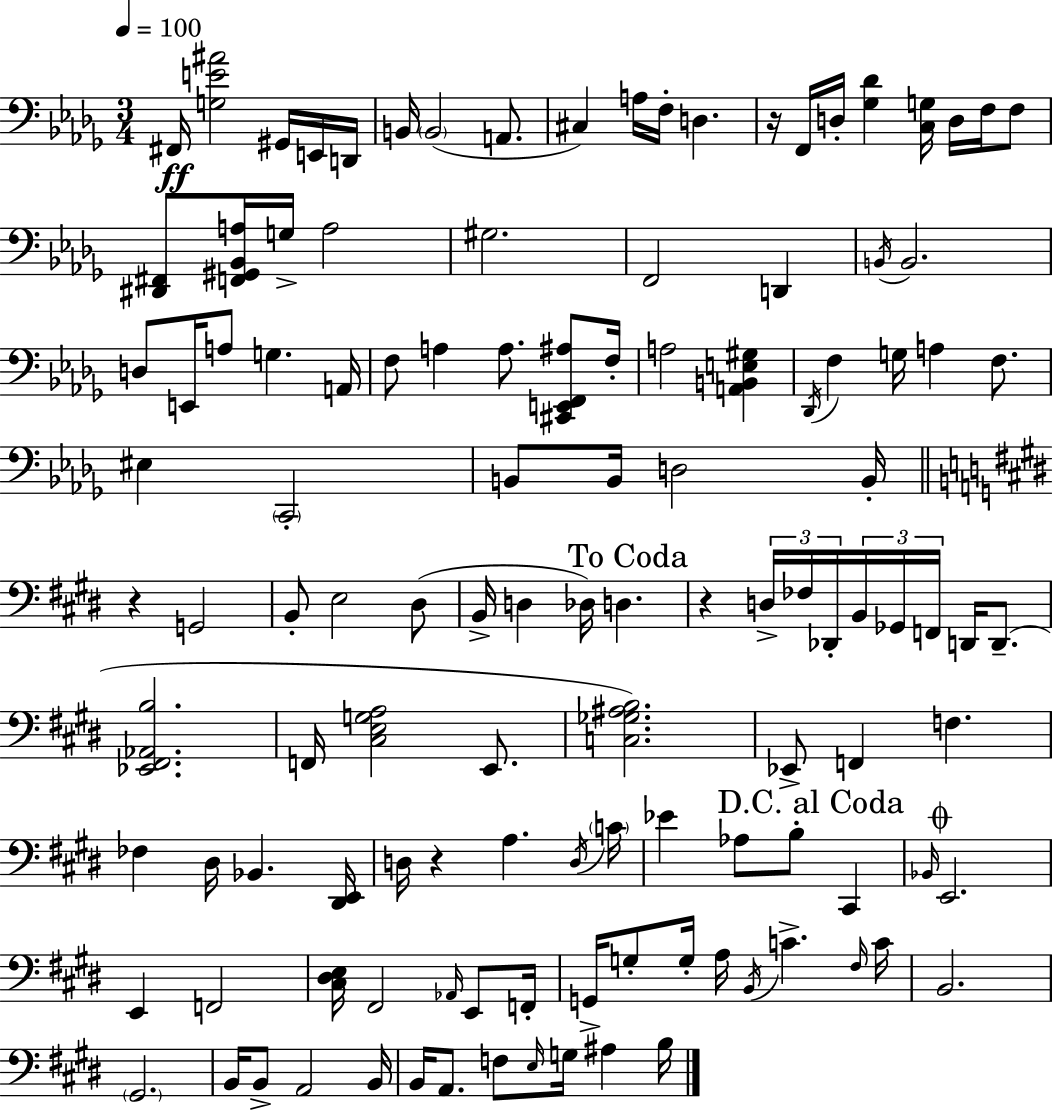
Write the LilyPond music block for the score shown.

{
  \clef bass
  \numericTimeSignature
  \time 3/4
  \key bes \minor
  \tempo 4 = 100
  fis,16\ff <g e' ais'>2 gis,16 e,16 d,16 | b,16 \parenthesize b,2( a,8. | cis4) a16 f16-. d4. | r16 f,16 d16-. <ges des'>4 <c g>16 d16 f16 f8 | \break <dis, fis,>8 <f, gis, bes, a>16 g16-> a2 | gis2. | f,2 d,4 | \acciaccatura { b,16 } b,2. | \break d8 e,16 a8 g4. a,16 | f8 a4 a8. <cis, e, f, ais>8 f16-. | a2 <a, b, e gis>4 | \acciaccatura { des,16 } f4 g16 a4 f8. | \break eis4 \parenthesize c,2-. | b,8 b,16 d2 b,16-. | \bar "||" \break \key e \major r4 g,2 | b,8-. e2 dis8( | b,16-> d4 des16) d4. | \once \override Score.RehearsalMark.break-visibility = #begin-of-line-invisible \once \override Score.RehearsalMark.self-alignment-X = #RIGHT \mark "To Coda" r4 \tuplet 3/2 { d16-> fes16 des,16-. } \tuplet 3/2 { b,16 ges,16 f,16 } d,16 d,8.--( | \break <ees, fis, aes, b>2. | f,16 <cis e g a>2 e,8. | <c ges ais b>2.) | ees,8-> f,4 f4. | \break fes4 dis16 bes,4. <dis, e,>16 | d16 r4 a4. \acciaccatura { d16 } \parenthesize c'16 | ees'4 aes8 b8-. cis,4 | \once \override Score.RehearsalMark.break-visibility = #begin-of-line-invisible \once \override Score.RehearsalMark.self-alignment-X = #RIGHT \mark "D.C. al Coda" \grace { bes,16 } <>^\markup { \musicglyph "scripts.coda" } e,2. | \break e,4 f,2 | <cis dis e>16 fis,2 \grace { aes,16 } e,8 f,16-. | g,16-> g8-. g16-. a16 \acciaccatura { b,16 } c'4.-> \grace { fis16 } c'16 | b,2. | \break \parenthesize gis,2. | b,16 b,8-> a,2 b,16 | b,16 a,8. f8 \grace { e16 } g16 ais4 b16 | \bar "|."
}